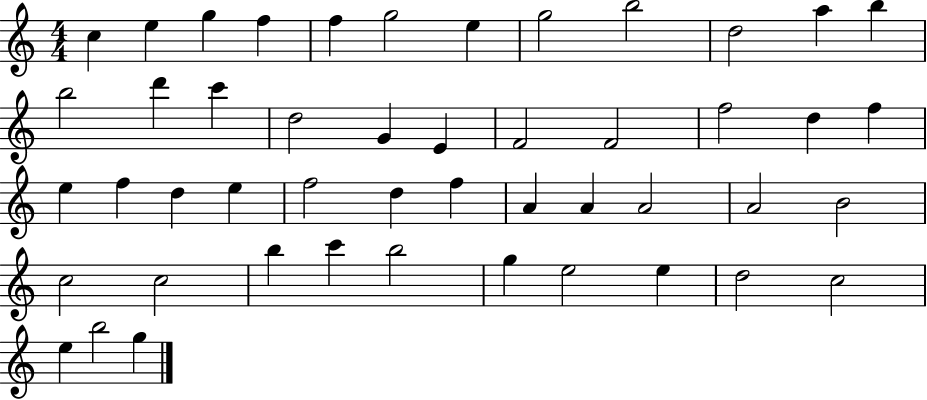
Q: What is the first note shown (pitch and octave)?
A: C5